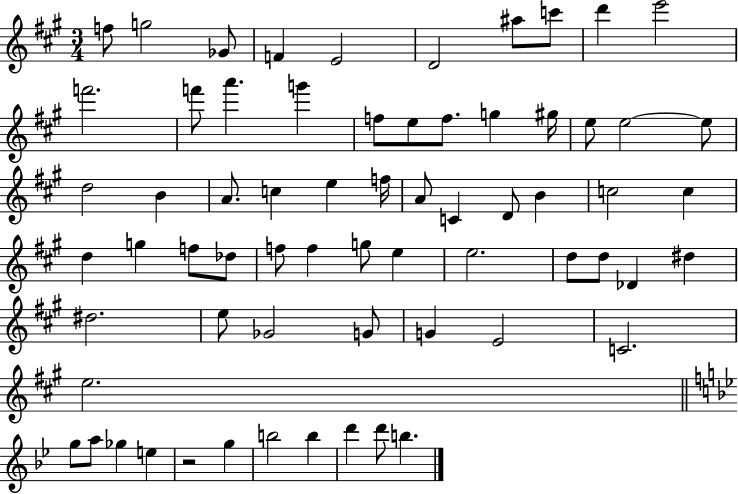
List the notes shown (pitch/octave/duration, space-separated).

F5/e G5/h Gb4/e F4/q E4/h D4/h A#5/e C6/e D6/q E6/h F6/h. F6/e A6/q. G6/q F5/e E5/e F5/e. G5/q G#5/s E5/e E5/h E5/e D5/h B4/q A4/e. C5/q E5/q F5/s A4/e C4/q D4/e B4/q C5/h C5/q D5/q G5/q F5/e Db5/e F5/e F5/q G5/e E5/q E5/h. D5/e D5/e Db4/q D#5/q D#5/h. E5/e Gb4/h G4/e G4/q E4/h C4/h. E5/h. G5/e A5/e Gb5/q E5/q R/h G5/q B5/h B5/q D6/q D6/e B5/q.